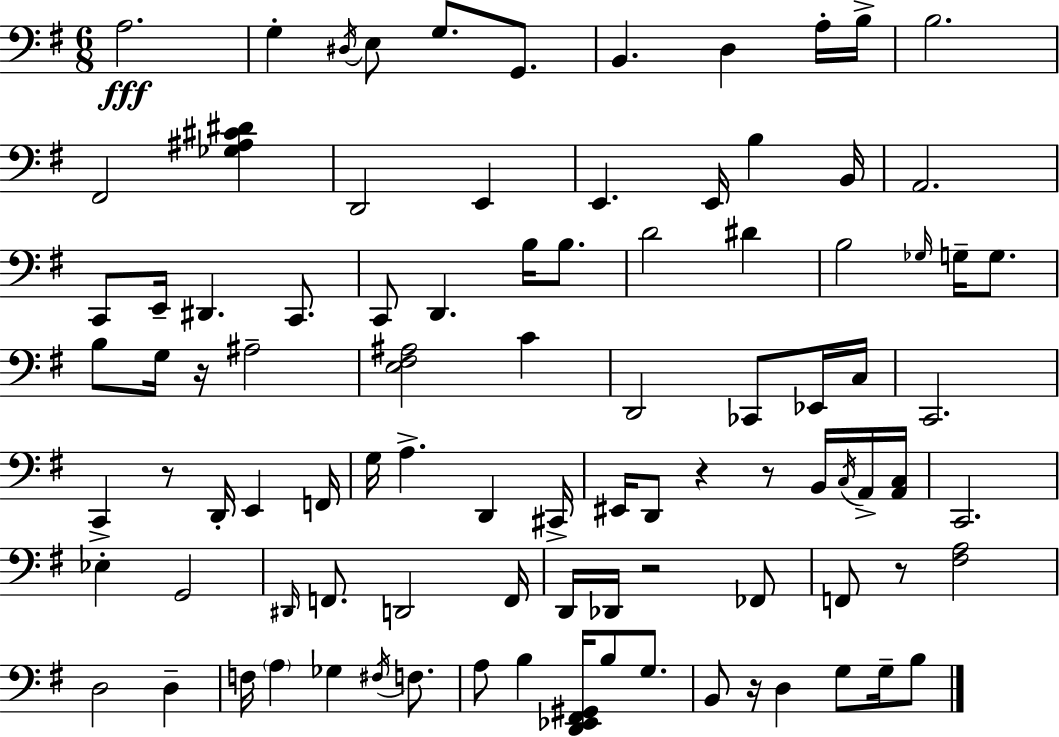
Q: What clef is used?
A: bass